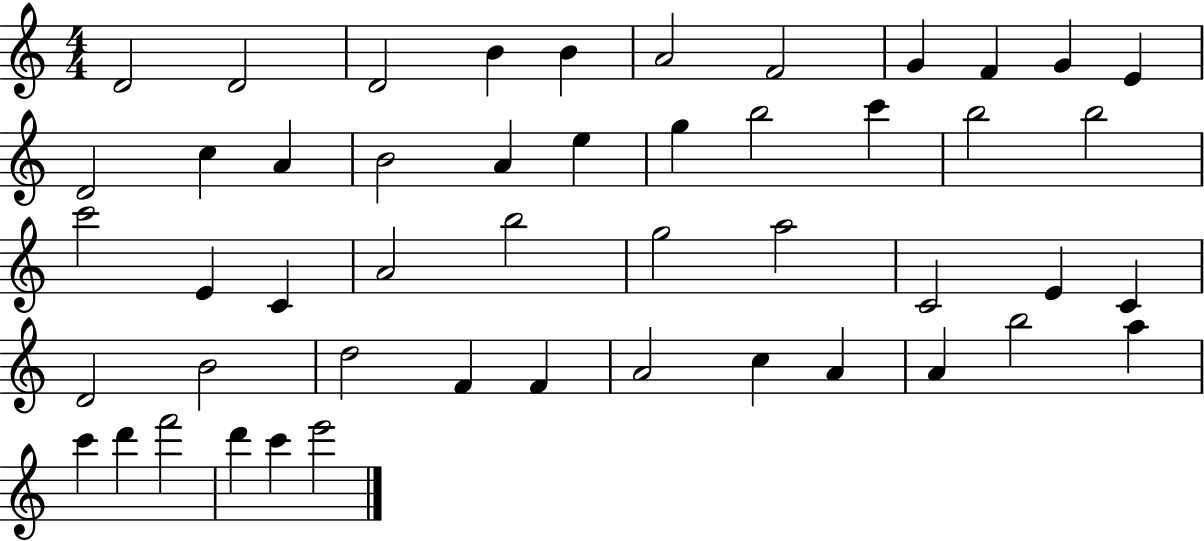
D4/h D4/h D4/h B4/q B4/q A4/h F4/h G4/q F4/q G4/q E4/q D4/h C5/q A4/q B4/h A4/q E5/q G5/q B5/h C6/q B5/h B5/h C6/h E4/q C4/q A4/h B5/h G5/h A5/h C4/h E4/q C4/q D4/h B4/h D5/h F4/q F4/q A4/h C5/q A4/q A4/q B5/h A5/q C6/q D6/q F6/h D6/q C6/q E6/h